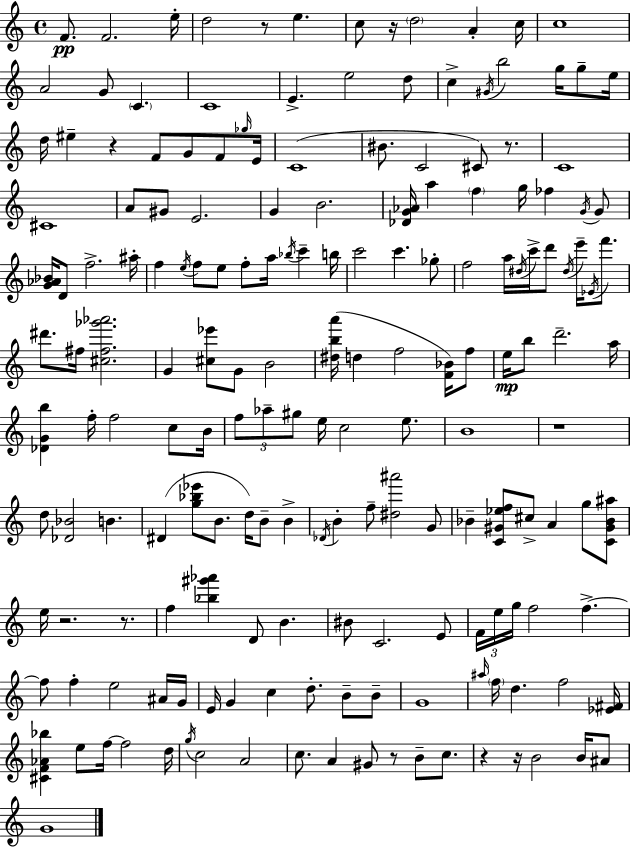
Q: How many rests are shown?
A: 10